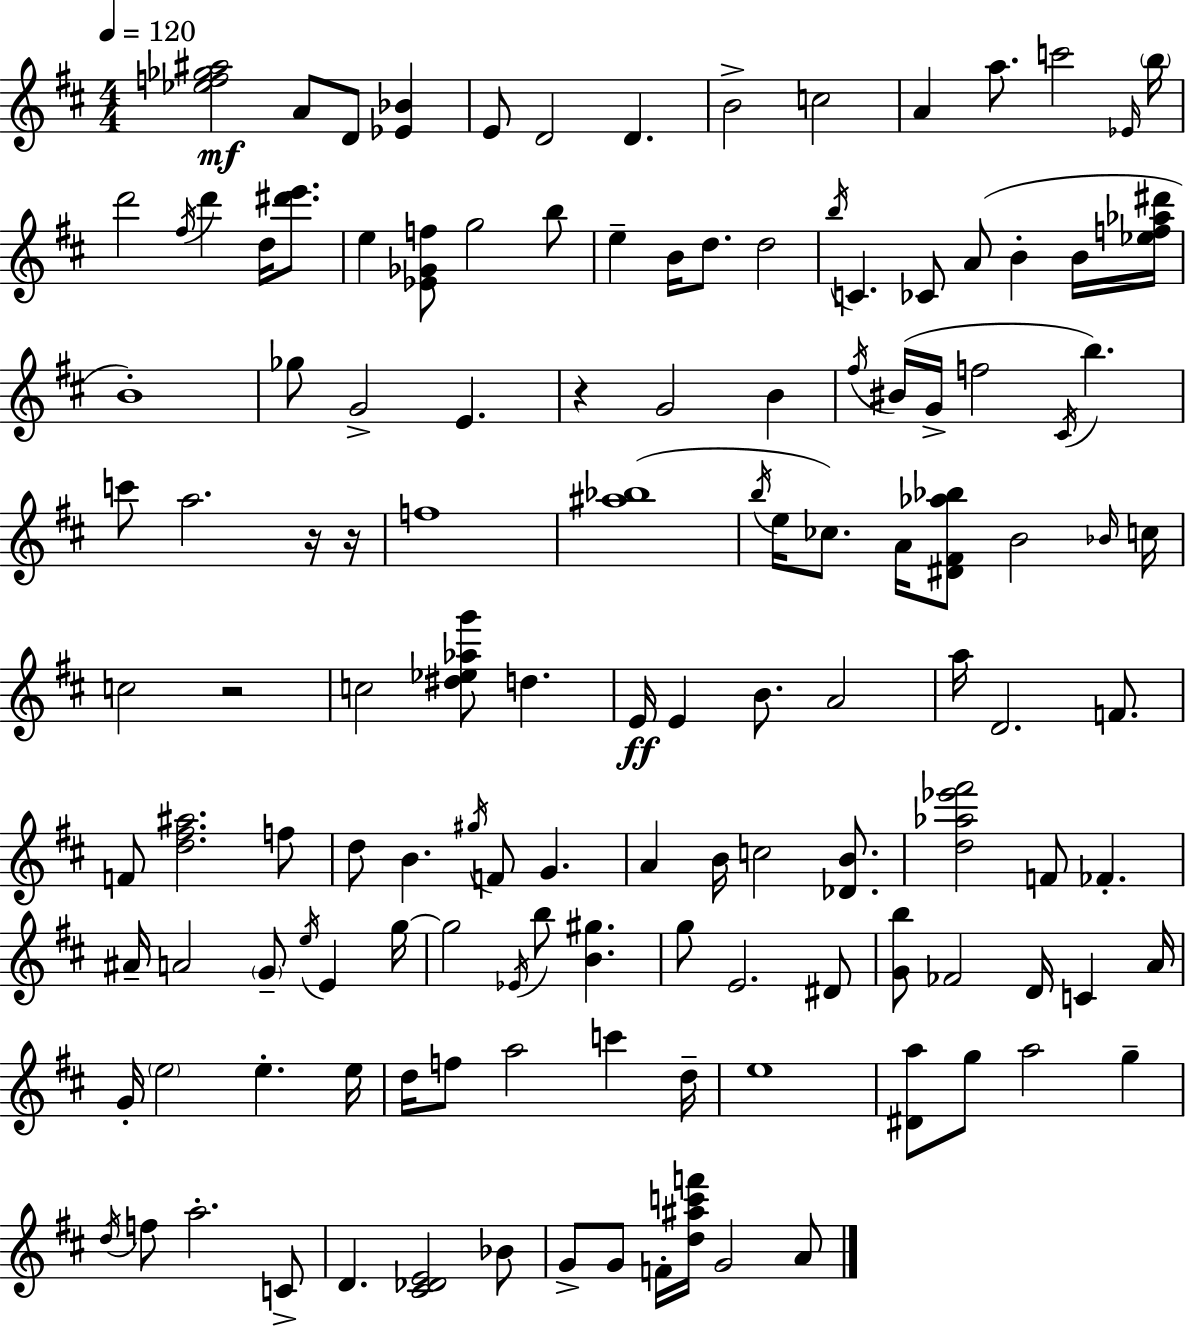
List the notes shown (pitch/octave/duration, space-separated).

[Eb5,F5,Gb5,A#5]/h A4/e D4/e [Eb4,Bb4]/q E4/e D4/h D4/q. B4/h C5/h A4/q A5/e. C6/h {Eb4/s} B5/s D6/h {F#5/s} D6/q D5/s [D#6,E6]/e. E5/q [Eb4,Gb4,F5]/e G5/h B5/e E5/q B4/s D5/e. D5/h {B5/s} C4/q. Cb4/e A4/e B4/q B4/s [Eb5,F5,Ab5,D#6]/s B4/w Gb5/e G4/h E4/q. R/q G4/h B4/q {F#5/s} B#4/s G4/s F5/h {C#4/s} B5/q. C6/e A5/h. R/s R/s F5/w [A#5,Bb5]/w {B5/s} E5/s Cb5/e. A4/s [D#4,F#4,Ab5,Bb5]/e B4/h {Bb4/s} C5/s C5/h R/h C5/h [D#5,Eb5,Ab5,G6]/e D5/q. E4/s E4/q B4/e. A4/h A5/s D4/h. F4/e. F4/e [D5,F#5,A#5]/h. F5/e D5/e B4/q. {G#5/s} F4/e G4/q. A4/q B4/s C5/h [Db4,B4]/e. [D5,Ab5,Eb6,F#6]/h F4/e Fb4/q. A#4/s A4/h G4/e {E5/s} E4/q G5/s G5/h {Eb4/s} B5/e [B4,G#5]/q. G5/e E4/h. D#4/e [G4,B5]/e Fb4/h D4/s C4/q A4/s G4/s E5/h E5/q. E5/s D5/s F5/e A5/h C6/q D5/s E5/w [D#4,A5]/e G5/e A5/h G5/q {D5/s} F5/e A5/h. C4/e D4/q. [C#4,Db4,E4]/h Bb4/e G4/e G4/e F4/s [D5,A#5,C6,F6]/s G4/h A4/e